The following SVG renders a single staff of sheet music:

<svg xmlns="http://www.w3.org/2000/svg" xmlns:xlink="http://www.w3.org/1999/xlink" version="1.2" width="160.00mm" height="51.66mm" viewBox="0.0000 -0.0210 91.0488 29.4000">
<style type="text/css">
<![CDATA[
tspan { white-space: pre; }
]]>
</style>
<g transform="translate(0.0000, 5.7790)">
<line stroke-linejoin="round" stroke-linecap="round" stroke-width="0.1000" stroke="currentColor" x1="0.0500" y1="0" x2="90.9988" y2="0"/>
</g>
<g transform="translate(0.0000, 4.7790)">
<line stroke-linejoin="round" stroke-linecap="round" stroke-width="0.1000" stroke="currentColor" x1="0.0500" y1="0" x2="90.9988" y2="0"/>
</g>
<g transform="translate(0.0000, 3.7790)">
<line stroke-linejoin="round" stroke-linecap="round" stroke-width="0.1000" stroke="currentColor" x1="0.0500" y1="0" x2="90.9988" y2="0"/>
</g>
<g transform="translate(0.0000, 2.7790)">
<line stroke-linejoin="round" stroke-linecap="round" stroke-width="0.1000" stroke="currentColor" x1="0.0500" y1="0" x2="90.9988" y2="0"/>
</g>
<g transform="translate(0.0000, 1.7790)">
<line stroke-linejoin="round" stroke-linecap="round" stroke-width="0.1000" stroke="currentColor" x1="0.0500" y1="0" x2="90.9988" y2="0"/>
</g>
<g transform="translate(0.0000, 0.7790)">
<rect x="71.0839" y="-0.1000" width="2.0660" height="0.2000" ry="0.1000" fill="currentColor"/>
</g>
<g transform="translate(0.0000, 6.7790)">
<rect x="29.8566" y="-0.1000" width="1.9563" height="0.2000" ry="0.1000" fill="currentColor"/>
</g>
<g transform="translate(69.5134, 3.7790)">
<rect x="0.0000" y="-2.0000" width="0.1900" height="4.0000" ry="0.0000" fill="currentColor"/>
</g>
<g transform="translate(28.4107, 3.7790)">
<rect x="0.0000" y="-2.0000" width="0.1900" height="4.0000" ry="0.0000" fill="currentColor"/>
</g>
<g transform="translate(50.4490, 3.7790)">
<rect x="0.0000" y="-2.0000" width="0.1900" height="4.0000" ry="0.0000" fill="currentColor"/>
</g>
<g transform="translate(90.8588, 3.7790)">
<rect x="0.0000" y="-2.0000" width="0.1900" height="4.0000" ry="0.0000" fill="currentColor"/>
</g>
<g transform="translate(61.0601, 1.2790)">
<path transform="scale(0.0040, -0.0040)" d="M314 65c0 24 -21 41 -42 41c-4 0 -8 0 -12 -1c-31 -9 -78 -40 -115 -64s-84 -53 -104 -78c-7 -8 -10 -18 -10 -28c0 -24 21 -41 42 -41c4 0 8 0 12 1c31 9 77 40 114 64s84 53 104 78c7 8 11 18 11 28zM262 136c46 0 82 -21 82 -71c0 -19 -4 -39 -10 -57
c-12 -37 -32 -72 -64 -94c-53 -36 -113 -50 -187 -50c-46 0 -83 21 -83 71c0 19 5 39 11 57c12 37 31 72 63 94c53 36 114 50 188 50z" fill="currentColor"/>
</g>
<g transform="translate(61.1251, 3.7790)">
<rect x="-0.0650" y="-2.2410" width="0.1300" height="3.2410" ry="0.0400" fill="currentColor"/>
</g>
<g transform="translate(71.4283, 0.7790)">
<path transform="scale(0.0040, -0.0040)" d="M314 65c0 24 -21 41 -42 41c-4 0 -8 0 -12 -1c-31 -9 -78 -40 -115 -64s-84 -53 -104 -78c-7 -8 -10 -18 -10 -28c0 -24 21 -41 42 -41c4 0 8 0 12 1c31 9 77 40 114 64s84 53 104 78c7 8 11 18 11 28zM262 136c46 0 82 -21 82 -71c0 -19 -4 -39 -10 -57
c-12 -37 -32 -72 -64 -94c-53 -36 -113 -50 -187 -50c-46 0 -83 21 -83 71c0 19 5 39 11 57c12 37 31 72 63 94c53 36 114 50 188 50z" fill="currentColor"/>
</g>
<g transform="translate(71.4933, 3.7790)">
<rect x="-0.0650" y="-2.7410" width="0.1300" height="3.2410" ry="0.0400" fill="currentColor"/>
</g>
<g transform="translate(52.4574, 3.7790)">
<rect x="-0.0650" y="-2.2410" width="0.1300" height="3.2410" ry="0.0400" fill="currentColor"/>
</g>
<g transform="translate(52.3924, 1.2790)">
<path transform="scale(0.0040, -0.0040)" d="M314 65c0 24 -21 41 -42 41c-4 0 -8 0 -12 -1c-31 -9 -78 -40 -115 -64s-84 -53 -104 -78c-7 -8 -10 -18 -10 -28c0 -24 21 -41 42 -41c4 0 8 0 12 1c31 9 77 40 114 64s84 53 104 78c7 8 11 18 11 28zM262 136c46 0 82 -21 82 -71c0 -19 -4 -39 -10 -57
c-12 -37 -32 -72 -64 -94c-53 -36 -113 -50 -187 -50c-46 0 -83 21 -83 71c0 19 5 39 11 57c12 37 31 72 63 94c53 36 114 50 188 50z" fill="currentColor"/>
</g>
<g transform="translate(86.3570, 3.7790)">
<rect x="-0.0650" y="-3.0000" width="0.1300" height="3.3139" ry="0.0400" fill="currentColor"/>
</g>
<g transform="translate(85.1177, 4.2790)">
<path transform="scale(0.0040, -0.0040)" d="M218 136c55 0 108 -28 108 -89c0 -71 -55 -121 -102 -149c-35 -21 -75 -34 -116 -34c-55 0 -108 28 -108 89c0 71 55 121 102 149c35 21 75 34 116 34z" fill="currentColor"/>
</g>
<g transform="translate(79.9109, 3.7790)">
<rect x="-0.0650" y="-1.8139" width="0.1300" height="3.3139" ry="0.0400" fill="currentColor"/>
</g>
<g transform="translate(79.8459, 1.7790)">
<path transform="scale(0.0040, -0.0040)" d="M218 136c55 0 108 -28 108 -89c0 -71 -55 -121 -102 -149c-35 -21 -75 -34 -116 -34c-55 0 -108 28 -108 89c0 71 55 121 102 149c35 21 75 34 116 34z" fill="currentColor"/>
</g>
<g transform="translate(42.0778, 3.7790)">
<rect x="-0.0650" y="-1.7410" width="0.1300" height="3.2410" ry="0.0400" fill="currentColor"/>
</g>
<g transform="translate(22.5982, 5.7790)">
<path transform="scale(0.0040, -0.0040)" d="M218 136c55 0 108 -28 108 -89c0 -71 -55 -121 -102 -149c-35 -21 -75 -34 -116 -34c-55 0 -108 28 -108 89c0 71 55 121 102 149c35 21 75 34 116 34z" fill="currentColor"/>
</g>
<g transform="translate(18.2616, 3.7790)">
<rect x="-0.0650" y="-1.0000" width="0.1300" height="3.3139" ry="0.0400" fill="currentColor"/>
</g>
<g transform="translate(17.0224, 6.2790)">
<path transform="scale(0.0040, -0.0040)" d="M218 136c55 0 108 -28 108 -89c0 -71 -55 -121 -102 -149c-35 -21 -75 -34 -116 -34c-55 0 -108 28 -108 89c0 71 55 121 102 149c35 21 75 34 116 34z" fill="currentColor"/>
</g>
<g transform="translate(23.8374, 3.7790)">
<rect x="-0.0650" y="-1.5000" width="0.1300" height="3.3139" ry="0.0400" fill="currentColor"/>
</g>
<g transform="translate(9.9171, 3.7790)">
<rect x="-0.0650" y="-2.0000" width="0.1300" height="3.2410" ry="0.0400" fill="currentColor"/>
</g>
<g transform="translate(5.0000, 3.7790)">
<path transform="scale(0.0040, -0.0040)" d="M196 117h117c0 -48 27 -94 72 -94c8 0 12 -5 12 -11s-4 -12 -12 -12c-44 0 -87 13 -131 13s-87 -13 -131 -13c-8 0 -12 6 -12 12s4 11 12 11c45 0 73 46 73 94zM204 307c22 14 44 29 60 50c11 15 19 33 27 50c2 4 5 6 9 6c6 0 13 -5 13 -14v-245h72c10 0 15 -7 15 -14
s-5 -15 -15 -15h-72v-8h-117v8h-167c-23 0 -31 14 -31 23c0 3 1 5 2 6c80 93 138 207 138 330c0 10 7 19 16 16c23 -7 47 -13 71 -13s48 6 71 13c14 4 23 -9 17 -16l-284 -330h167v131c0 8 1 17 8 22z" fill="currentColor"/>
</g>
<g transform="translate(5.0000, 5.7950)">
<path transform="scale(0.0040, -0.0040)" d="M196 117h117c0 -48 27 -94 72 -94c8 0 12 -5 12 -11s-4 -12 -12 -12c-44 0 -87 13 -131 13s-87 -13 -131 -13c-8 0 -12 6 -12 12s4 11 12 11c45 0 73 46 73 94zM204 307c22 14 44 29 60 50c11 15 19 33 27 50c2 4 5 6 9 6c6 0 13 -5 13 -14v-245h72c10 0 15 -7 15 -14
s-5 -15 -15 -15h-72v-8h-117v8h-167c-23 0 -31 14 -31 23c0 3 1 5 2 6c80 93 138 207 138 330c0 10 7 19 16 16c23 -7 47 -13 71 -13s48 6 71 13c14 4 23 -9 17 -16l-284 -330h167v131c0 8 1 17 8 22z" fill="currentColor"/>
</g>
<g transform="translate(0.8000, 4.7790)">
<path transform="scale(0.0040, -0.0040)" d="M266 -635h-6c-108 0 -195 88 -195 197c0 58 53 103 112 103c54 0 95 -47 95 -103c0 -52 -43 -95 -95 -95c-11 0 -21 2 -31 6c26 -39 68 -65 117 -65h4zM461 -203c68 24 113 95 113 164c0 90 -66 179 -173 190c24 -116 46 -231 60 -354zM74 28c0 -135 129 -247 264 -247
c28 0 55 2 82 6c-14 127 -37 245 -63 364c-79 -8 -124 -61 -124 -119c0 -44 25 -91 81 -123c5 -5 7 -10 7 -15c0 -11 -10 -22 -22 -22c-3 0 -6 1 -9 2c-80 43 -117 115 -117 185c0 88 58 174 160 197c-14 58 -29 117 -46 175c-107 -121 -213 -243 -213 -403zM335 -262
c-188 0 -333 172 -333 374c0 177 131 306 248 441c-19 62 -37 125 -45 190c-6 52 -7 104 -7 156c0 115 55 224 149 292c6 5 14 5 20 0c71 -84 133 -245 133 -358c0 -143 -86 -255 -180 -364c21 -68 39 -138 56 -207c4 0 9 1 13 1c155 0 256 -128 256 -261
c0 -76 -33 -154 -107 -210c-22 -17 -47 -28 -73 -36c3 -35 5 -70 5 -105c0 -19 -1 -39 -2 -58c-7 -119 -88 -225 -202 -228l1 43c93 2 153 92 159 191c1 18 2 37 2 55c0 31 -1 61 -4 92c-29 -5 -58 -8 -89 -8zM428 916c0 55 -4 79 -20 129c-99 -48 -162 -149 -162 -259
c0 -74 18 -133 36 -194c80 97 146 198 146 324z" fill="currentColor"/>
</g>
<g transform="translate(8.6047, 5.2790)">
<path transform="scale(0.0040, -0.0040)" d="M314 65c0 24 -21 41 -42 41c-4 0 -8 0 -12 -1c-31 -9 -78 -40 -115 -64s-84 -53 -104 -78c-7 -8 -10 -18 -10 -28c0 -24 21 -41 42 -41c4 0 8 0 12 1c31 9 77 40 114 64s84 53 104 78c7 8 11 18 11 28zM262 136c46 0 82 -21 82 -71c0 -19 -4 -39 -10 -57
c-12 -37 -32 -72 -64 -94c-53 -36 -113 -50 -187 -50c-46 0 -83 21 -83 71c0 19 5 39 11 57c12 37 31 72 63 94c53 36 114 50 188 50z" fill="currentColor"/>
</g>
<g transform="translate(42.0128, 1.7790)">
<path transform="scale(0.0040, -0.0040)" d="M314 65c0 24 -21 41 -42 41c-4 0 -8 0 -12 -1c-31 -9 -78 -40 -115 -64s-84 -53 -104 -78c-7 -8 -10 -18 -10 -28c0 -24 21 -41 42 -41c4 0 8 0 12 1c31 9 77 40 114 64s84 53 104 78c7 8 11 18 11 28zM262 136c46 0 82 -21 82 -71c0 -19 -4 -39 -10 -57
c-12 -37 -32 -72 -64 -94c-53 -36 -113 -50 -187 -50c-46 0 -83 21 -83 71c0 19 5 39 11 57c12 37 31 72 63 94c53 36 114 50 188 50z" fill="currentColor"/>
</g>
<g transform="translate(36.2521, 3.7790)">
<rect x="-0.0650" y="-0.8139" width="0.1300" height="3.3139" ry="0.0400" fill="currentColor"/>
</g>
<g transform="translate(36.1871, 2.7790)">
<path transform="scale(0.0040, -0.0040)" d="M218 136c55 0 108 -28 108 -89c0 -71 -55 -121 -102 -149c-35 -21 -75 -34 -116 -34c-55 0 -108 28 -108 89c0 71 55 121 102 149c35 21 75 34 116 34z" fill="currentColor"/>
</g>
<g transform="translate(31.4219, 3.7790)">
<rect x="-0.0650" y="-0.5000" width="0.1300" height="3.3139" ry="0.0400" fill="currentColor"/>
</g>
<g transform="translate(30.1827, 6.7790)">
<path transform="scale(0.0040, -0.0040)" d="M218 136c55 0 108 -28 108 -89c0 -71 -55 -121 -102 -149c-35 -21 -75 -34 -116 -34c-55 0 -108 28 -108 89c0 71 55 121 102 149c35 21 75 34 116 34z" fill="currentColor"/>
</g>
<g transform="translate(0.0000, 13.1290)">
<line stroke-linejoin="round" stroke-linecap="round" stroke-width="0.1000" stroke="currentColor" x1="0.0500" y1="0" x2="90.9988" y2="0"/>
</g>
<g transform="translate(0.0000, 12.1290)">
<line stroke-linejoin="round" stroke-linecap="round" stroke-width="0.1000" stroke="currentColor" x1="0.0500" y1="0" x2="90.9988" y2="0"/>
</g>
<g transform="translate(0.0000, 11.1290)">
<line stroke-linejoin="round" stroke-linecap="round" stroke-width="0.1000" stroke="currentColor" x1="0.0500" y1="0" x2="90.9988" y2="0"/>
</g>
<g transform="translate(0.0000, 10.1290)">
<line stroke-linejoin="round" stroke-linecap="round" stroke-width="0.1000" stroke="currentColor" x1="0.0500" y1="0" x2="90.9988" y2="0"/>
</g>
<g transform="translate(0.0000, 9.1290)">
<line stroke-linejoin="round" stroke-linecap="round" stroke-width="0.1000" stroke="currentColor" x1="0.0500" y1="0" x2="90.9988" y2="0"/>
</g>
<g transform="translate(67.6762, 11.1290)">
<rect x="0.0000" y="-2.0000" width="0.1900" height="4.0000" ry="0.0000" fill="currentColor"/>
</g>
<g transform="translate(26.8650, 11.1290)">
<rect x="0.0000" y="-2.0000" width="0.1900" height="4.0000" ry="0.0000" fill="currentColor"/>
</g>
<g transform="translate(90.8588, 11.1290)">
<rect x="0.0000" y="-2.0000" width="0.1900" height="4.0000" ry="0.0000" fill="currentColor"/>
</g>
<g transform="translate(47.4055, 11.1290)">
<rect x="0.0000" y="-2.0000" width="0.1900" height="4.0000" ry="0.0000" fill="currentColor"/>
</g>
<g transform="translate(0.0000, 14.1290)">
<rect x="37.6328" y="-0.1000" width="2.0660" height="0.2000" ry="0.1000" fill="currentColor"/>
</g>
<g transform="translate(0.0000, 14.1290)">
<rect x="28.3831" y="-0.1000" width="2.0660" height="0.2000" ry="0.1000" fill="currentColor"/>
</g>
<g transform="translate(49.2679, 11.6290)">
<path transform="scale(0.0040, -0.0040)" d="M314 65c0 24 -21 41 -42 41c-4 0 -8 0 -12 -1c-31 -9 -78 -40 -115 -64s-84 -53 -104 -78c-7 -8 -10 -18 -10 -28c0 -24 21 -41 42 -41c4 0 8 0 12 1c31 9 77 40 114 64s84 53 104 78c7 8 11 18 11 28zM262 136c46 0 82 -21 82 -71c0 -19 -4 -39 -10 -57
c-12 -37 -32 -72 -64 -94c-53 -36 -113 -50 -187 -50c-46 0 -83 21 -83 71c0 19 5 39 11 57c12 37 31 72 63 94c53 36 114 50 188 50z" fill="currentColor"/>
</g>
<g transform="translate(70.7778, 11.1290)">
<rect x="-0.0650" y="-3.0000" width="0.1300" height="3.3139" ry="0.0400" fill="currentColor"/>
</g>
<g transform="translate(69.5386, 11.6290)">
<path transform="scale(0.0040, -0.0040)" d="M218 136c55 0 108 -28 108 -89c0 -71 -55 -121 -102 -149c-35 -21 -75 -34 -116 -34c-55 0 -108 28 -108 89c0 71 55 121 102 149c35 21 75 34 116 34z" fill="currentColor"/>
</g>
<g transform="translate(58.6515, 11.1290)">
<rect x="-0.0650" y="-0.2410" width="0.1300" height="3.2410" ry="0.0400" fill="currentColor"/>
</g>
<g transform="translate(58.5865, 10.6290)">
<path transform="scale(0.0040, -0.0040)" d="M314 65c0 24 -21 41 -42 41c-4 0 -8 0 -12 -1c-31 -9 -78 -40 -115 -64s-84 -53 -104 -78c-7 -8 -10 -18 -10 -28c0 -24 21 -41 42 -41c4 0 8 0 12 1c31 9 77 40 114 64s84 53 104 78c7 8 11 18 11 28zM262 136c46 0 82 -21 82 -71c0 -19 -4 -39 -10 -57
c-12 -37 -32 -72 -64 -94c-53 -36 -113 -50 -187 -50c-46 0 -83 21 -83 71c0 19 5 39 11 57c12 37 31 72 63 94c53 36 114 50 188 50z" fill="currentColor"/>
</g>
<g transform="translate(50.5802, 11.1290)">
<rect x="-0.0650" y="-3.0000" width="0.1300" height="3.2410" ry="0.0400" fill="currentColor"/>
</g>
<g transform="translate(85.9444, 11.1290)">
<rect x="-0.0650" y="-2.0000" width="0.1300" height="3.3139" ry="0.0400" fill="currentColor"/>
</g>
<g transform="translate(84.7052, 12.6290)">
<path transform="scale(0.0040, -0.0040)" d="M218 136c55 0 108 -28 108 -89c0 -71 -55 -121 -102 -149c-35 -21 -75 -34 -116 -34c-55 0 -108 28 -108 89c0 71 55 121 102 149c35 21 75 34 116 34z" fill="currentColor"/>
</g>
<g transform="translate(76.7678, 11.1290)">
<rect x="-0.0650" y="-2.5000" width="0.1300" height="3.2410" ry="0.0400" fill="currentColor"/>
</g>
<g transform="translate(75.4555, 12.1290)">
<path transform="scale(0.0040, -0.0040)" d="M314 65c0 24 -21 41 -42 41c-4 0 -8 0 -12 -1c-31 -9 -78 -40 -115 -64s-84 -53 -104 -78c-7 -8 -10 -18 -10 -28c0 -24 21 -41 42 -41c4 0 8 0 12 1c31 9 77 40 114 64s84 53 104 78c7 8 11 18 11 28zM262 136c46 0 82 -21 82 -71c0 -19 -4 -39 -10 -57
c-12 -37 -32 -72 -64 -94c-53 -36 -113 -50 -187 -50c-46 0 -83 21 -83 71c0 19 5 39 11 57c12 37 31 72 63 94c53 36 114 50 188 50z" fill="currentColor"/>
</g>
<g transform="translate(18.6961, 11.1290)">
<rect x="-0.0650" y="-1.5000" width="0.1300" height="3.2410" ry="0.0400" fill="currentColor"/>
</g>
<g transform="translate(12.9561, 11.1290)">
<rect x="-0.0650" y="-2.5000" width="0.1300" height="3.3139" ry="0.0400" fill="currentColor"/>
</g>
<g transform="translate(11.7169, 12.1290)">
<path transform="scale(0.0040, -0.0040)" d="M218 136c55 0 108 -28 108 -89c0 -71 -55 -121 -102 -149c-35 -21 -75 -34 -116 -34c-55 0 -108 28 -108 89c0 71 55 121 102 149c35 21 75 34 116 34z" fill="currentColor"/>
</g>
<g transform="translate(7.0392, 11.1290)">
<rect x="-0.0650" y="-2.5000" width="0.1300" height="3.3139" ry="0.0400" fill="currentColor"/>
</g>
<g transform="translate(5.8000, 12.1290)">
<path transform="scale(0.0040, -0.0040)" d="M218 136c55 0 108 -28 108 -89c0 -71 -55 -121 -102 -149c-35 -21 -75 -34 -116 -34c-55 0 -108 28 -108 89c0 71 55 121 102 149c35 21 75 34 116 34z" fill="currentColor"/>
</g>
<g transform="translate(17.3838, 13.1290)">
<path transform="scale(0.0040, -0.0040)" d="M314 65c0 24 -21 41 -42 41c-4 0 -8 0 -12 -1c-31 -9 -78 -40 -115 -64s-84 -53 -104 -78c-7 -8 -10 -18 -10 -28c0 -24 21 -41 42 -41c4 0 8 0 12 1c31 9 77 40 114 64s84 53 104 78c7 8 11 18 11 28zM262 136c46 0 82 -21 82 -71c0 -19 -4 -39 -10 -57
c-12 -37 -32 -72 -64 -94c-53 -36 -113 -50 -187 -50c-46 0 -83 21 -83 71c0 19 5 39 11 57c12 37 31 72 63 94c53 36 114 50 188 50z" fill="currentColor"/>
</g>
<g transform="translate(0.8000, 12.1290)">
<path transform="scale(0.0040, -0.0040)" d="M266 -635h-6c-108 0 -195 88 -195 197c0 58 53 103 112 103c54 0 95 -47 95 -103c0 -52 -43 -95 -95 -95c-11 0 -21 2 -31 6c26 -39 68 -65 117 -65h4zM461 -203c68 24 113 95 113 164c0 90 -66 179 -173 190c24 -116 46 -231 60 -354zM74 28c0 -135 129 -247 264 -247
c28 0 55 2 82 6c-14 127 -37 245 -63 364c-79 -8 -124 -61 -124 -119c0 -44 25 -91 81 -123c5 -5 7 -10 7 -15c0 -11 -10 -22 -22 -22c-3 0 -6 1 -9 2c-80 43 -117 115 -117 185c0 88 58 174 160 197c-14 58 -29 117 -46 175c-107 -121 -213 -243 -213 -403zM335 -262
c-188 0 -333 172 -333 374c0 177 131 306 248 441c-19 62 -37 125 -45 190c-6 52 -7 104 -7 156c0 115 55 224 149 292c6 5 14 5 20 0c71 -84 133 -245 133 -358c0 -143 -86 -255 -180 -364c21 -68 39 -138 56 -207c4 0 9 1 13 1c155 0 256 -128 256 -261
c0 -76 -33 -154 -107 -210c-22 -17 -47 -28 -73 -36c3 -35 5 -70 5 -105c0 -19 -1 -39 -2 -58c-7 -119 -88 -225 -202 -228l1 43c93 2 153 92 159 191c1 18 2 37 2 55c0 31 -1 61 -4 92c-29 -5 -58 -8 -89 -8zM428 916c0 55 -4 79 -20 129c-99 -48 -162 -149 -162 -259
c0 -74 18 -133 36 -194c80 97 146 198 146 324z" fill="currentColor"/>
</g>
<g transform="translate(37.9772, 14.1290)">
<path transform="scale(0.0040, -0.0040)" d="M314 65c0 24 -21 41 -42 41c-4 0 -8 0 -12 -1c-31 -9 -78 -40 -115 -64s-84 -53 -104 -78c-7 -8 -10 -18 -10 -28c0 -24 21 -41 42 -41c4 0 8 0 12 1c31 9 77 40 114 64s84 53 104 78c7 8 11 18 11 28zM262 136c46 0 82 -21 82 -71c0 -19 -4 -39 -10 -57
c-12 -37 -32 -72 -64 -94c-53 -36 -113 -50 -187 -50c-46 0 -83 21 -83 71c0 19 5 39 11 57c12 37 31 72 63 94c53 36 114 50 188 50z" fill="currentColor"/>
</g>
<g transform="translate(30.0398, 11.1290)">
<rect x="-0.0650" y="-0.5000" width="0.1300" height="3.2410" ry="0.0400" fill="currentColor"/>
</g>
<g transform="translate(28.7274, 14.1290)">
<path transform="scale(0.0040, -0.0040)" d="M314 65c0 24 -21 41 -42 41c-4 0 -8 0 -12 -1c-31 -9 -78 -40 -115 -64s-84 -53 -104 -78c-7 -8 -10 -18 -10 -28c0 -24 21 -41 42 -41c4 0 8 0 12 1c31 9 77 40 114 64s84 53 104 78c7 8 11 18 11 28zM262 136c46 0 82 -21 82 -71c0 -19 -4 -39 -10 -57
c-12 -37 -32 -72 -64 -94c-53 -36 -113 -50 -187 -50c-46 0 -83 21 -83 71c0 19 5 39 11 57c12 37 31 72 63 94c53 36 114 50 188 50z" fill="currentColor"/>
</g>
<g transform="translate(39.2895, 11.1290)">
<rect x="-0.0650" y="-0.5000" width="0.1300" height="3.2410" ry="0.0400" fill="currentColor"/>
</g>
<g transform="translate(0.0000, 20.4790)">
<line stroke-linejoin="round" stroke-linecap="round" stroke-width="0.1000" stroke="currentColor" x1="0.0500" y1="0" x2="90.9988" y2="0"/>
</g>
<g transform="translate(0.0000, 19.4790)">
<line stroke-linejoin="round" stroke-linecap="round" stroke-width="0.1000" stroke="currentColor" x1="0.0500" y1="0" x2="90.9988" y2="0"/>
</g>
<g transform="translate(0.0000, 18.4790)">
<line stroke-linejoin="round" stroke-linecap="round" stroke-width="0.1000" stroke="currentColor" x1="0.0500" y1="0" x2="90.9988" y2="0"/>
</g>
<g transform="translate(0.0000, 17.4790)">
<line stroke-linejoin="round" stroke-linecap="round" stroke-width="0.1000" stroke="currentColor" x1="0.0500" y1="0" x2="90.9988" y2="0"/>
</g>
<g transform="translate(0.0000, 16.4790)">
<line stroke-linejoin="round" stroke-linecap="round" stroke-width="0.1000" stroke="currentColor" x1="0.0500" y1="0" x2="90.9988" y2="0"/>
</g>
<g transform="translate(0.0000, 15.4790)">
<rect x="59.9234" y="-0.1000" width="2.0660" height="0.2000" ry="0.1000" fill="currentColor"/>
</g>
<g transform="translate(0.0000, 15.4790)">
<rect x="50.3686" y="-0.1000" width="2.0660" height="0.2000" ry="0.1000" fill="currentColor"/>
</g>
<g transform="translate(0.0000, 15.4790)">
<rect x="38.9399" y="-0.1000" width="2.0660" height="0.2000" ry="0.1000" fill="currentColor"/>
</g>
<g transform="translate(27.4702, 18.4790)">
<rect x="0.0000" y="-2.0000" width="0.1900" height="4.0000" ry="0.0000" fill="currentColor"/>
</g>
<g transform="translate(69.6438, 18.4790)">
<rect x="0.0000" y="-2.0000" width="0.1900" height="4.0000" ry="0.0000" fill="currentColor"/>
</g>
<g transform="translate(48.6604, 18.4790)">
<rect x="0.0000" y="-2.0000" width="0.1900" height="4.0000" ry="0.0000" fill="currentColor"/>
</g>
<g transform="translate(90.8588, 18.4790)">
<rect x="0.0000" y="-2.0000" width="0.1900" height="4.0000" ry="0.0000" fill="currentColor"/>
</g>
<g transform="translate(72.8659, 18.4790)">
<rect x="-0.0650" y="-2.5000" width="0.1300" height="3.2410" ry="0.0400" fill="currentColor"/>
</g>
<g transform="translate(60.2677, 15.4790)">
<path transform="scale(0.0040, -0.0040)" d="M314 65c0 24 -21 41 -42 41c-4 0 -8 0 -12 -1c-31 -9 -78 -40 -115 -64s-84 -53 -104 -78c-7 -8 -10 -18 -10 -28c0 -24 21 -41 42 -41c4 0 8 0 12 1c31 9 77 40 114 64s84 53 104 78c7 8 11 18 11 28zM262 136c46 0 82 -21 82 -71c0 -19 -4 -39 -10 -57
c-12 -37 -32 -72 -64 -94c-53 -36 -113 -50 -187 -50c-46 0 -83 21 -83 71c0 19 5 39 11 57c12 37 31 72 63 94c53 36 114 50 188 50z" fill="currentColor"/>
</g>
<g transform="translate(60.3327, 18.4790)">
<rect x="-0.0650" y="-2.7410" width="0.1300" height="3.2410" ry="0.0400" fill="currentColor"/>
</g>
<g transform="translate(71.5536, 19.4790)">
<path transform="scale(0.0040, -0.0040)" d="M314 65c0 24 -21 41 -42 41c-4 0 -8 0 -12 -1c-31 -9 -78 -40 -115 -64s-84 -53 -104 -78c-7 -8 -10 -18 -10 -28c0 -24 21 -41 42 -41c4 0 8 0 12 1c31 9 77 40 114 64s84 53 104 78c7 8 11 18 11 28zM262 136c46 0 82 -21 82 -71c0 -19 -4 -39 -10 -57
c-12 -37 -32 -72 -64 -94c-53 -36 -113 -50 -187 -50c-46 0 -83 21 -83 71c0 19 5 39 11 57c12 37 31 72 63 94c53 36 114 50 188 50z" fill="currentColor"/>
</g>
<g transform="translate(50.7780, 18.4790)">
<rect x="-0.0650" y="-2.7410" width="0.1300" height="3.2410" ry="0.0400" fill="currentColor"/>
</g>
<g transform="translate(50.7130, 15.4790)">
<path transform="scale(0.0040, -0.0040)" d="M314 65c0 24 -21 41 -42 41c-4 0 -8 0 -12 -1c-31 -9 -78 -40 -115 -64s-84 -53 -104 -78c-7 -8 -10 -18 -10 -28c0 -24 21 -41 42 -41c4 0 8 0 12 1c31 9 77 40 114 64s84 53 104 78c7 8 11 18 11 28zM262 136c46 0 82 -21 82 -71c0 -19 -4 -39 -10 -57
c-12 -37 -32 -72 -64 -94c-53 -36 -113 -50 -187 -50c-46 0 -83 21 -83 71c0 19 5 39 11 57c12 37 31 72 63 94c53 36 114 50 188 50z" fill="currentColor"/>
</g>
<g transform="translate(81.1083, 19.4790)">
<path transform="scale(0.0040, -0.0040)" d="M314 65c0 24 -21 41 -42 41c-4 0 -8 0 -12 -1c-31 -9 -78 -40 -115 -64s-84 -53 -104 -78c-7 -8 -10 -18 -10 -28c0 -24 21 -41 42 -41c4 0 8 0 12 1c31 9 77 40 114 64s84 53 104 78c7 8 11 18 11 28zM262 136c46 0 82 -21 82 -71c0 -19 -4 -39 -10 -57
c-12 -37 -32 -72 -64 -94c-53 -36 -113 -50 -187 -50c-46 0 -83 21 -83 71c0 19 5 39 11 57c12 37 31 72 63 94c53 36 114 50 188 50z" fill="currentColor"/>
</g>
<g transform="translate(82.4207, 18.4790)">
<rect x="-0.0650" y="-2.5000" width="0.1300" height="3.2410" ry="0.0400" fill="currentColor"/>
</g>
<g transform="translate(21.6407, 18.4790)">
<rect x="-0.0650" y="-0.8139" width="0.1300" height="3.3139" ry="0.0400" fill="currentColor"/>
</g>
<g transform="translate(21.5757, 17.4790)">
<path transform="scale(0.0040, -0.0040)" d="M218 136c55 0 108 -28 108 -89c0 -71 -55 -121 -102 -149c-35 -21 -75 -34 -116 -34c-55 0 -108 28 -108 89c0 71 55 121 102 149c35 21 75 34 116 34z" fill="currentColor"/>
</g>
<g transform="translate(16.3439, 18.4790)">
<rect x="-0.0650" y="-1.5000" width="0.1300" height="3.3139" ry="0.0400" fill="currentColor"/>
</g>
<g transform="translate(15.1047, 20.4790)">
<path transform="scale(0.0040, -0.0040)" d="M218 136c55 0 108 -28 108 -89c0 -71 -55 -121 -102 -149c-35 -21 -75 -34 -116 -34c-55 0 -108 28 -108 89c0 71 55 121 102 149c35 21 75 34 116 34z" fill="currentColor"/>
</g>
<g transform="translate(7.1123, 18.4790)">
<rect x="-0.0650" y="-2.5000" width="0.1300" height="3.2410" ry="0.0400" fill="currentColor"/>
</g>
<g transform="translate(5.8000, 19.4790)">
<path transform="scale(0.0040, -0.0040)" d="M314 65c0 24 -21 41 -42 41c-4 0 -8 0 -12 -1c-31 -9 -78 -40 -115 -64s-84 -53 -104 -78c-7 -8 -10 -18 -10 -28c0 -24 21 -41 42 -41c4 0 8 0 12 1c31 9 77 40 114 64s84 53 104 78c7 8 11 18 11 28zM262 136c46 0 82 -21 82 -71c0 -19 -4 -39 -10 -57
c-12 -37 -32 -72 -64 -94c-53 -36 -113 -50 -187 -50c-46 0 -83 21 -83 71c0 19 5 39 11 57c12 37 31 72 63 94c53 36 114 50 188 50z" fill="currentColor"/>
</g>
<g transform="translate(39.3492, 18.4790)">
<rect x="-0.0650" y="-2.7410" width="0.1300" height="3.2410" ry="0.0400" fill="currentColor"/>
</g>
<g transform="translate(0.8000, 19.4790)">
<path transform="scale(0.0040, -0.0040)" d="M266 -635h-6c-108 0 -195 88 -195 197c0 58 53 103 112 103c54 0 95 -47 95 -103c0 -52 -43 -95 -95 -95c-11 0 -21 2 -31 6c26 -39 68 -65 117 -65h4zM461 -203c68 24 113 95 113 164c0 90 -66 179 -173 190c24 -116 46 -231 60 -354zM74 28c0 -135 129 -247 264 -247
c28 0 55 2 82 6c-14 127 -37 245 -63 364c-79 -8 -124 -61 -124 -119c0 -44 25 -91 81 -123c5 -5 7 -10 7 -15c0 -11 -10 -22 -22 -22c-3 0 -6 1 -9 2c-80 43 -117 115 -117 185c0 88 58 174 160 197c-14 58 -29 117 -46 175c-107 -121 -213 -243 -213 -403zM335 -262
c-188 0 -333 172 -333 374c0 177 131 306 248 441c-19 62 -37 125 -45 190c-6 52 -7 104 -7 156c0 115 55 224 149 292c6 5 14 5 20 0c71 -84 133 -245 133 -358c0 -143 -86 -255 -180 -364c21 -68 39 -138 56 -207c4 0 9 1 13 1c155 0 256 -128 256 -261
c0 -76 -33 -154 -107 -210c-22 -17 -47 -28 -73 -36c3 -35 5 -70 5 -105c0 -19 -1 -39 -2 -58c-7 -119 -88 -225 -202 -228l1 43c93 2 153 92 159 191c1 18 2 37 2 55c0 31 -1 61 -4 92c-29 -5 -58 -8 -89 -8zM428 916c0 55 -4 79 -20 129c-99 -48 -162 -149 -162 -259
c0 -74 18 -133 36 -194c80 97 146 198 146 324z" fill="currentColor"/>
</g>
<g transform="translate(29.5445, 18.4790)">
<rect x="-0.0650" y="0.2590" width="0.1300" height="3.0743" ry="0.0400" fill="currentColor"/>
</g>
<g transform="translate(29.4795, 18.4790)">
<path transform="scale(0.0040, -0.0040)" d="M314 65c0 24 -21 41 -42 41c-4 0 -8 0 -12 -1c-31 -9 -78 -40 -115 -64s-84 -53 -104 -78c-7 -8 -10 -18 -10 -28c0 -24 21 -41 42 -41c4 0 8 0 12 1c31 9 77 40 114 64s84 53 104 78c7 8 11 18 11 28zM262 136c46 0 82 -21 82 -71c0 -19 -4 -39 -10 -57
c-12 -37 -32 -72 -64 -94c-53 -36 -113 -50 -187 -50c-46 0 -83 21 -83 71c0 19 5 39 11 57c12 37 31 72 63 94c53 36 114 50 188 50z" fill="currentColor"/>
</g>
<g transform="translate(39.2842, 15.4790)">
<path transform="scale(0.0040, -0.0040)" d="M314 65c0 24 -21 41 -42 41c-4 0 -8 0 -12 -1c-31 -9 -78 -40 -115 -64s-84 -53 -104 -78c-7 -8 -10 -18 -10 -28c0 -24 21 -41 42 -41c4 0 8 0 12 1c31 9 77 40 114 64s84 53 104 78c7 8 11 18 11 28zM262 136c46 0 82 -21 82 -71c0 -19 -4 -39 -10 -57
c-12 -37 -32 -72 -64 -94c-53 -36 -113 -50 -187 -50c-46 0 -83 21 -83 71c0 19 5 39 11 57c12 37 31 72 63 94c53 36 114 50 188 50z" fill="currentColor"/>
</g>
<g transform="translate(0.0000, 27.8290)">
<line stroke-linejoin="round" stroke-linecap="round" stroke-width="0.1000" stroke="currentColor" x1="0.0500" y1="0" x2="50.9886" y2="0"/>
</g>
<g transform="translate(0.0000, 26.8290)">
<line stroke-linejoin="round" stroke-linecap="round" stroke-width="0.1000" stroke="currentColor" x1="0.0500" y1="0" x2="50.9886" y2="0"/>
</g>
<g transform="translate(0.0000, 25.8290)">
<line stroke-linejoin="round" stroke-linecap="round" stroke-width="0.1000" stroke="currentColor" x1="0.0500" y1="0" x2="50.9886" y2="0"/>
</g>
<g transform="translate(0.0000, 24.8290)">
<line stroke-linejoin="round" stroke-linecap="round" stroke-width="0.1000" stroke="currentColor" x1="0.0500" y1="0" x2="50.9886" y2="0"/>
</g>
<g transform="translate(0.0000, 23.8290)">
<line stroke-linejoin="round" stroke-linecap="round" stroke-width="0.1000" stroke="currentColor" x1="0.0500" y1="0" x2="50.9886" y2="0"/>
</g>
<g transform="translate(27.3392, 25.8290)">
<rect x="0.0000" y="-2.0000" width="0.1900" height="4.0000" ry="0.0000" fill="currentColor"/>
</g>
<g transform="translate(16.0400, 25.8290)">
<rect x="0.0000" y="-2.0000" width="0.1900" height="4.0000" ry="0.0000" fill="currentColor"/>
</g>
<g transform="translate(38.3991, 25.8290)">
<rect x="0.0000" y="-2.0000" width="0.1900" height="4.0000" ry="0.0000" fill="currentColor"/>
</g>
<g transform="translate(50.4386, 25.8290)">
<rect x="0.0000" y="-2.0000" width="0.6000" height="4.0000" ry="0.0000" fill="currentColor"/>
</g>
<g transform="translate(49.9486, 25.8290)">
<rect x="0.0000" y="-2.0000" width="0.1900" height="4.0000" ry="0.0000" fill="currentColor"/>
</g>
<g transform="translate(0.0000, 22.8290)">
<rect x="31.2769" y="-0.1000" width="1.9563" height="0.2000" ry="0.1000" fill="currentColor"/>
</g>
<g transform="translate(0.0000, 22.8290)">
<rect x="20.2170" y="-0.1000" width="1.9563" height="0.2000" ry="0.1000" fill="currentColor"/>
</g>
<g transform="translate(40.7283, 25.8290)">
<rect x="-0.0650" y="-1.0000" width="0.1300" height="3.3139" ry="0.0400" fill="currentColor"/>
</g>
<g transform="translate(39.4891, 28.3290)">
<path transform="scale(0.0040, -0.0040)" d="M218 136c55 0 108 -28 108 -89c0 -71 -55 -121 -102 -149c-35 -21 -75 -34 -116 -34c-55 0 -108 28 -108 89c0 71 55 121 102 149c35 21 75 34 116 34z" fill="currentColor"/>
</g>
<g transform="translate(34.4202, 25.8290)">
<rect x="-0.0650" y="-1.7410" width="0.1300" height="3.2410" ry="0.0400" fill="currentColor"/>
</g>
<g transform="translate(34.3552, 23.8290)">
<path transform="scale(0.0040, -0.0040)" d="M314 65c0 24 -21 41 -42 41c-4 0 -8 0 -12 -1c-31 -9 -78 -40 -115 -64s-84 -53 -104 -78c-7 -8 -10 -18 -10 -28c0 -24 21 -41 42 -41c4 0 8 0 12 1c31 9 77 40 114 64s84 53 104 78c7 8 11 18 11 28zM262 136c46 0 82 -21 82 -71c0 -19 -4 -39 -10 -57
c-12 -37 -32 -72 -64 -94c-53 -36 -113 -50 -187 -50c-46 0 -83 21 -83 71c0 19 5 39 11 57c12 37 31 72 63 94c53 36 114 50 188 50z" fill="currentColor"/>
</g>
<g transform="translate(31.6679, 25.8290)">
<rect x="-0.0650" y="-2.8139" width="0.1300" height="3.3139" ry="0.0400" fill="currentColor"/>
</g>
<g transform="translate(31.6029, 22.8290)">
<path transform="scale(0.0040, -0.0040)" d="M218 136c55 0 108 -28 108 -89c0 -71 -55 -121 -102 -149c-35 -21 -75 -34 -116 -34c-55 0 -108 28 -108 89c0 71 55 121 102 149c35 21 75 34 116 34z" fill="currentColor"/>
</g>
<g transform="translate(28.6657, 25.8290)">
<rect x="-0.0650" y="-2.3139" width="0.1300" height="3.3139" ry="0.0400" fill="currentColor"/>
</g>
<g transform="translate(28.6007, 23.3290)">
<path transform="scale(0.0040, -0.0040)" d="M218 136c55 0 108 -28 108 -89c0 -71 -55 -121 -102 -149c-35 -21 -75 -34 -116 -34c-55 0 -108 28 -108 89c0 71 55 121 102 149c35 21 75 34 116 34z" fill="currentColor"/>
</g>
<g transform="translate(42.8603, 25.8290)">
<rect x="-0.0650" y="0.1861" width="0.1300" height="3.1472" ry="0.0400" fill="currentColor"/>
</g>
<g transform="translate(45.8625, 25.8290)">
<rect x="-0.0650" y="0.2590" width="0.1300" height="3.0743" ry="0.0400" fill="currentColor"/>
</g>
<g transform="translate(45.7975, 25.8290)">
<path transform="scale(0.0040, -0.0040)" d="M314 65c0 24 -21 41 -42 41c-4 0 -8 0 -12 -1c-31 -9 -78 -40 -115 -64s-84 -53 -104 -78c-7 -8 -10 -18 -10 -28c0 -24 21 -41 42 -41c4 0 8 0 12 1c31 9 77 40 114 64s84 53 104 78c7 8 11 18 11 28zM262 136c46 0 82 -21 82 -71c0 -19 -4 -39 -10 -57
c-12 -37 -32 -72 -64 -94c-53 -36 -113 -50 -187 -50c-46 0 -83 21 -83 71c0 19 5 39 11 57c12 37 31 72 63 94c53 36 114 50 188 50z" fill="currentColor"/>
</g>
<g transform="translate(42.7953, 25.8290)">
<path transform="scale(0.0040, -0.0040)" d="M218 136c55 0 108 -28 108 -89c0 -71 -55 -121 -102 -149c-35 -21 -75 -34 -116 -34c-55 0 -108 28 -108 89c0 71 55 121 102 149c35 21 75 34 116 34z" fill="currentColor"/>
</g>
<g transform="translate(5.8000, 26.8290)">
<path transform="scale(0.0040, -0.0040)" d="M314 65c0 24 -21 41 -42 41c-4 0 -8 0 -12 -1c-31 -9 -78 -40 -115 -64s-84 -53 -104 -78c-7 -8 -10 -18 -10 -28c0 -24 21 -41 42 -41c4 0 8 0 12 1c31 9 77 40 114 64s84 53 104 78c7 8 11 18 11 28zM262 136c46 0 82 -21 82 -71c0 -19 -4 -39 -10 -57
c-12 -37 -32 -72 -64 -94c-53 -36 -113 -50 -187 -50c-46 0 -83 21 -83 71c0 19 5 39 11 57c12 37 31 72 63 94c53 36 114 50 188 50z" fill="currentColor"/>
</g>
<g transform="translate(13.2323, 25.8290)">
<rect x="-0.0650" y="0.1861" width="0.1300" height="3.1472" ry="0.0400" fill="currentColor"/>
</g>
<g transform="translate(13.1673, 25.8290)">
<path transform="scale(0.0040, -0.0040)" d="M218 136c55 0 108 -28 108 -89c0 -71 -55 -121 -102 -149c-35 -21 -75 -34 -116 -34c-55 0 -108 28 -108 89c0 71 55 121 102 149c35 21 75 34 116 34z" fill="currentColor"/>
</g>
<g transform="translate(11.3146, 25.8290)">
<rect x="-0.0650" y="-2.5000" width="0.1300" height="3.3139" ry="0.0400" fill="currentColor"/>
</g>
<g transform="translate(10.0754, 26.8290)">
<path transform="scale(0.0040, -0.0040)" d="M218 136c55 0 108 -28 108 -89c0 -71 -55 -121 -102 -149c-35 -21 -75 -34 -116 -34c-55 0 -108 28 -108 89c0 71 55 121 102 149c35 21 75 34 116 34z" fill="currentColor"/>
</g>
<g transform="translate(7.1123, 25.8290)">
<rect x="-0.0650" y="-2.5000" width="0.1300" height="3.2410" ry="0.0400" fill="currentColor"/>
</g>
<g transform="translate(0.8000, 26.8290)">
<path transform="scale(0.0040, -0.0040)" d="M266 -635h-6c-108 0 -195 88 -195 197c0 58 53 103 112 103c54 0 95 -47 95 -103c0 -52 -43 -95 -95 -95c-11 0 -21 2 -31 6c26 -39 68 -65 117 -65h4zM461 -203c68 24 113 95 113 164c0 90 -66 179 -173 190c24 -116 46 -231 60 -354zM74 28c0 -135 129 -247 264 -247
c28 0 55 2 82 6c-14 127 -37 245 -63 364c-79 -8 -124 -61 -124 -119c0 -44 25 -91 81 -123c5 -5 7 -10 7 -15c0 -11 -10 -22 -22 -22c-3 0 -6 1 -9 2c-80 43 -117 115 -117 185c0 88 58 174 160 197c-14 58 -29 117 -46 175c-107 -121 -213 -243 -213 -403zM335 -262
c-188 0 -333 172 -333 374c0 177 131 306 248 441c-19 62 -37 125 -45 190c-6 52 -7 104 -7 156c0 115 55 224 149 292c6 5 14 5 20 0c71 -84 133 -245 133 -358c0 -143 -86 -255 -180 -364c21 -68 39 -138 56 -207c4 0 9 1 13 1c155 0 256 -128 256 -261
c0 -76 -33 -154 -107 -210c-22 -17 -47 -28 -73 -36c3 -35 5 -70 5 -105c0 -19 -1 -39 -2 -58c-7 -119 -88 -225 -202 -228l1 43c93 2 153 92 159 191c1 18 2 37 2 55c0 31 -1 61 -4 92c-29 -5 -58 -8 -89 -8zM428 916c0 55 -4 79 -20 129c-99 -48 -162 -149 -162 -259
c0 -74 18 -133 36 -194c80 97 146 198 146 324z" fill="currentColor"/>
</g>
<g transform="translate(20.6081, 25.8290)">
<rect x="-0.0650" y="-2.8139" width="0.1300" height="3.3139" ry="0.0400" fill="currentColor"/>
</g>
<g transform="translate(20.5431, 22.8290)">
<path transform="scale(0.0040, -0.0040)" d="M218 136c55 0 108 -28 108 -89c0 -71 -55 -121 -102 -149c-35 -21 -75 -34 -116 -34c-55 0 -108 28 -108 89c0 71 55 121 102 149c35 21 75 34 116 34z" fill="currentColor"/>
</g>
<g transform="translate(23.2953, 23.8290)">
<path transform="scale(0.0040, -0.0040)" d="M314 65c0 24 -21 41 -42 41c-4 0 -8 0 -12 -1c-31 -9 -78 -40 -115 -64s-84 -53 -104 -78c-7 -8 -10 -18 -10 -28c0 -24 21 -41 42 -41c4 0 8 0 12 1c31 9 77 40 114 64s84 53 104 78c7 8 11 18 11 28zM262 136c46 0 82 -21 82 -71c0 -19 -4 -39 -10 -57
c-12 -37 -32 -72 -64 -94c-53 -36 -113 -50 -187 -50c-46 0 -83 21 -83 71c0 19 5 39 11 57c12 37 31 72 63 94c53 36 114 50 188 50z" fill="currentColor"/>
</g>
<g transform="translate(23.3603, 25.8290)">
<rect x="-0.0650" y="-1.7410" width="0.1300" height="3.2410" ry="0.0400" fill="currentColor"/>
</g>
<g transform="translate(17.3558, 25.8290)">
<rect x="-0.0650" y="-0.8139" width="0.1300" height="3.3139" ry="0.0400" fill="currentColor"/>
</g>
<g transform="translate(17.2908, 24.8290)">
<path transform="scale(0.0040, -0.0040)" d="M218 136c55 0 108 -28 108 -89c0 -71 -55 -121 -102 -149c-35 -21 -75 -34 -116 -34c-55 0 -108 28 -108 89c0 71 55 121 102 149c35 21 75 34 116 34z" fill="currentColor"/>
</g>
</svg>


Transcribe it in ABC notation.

X:1
T:
M:4/4
L:1/8
K:C
F4 D2 E2 | C2 d2 f4 | g4 g4 | a4 f2 A2 |
G2 G2 E4 | C4 C4 | A4 c4 | A2 G4 F2 |
G4 E2 d2 | B4 a4 | a4 a4 | G4 G4 |
G4 G2 B2 | d2 a2 f4 | g2 a2 f4 | D2 B2 B4 |]